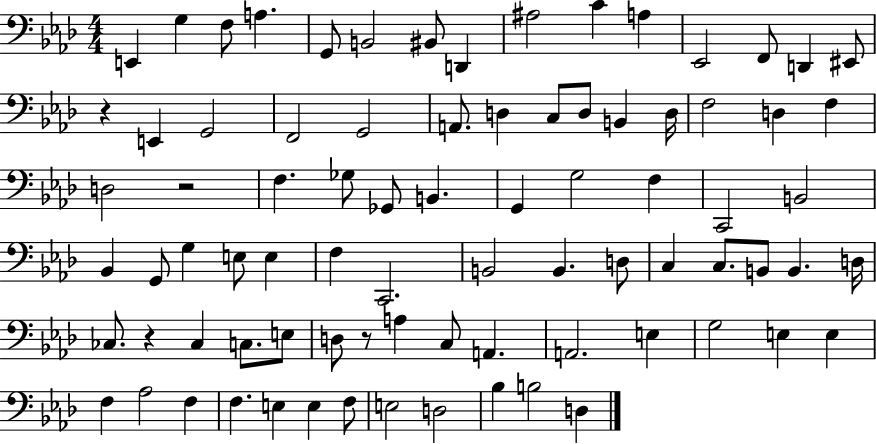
E2/q G3/q F3/e A3/q. G2/e B2/h B#2/e D2/q A#3/h C4/q A3/q Eb2/h F2/e D2/q E#2/e R/q E2/q G2/h F2/h G2/h A2/e. D3/q C3/e D3/e B2/q D3/s F3/h D3/q F3/q D3/h R/h F3/q. Gb3/e Gb2/e B2/q. G2/q G3/h F3/q C2/h B2/h Bb2/q G2/e G3/q E3/e E3/q F3/q C2/h. B2/h B2/q. D3/e C3/q C3/e. B2/e B2/q. D3/s Cb3/e. R/q Cb3/q C3/e. E3/e D3/e R/e A3/q C3/e A2/q. A2/h. E3/q G3/h E3/q E3/q F3/q Ab3/h F3/q F3/q. E3/q E3/q F3/e E3/h D3/h Bb3/q B3/h D3/q